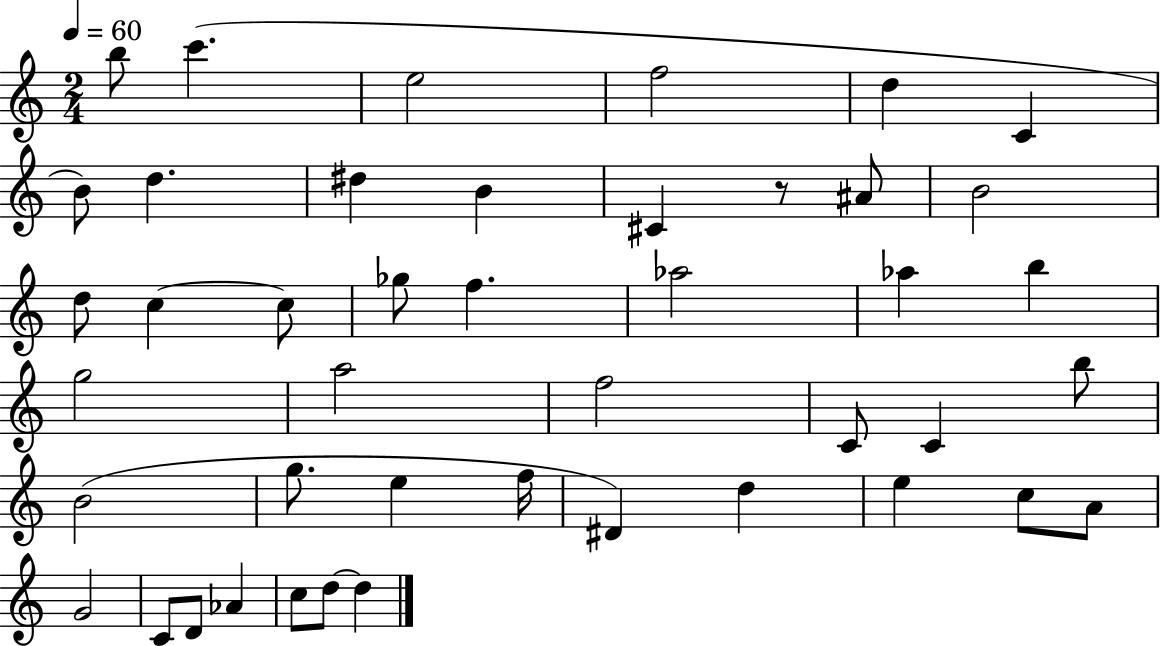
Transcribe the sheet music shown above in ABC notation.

X:1
T:
M:2/4
L:1/8
Q:1/4=60
K:C
b (c'3 | e4 | f4 | d2 C2 |
B) d3 | ^d2 B2 | ^C2 z ^A | B4 |
d c2- c | _g f3 | _a4 | _a2 b2 |
g4 | a4 | f4 | C C2 b |
(B4 | g3/2 e2 f/2 | ^D2) =d2 | e2 c A |
G4 | C D _A2 | c d- d2 |]